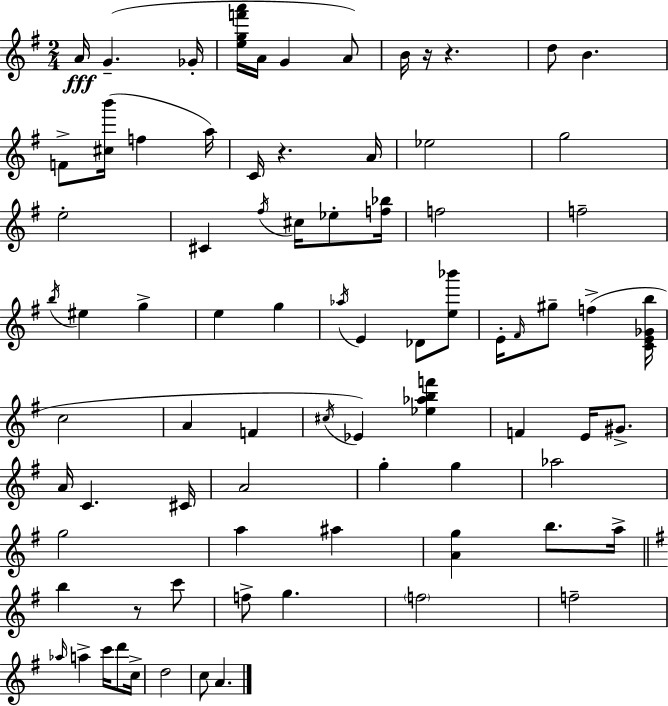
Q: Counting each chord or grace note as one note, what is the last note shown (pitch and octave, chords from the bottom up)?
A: A4